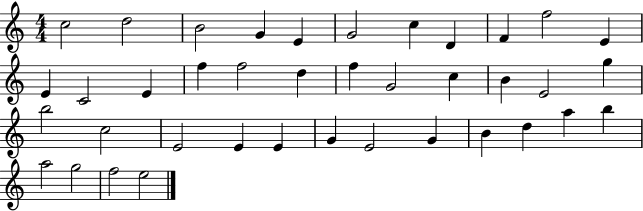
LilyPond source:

{
  \clef treble
  \numericTimeSignature
  \time 4/4
  \key c \major
  c''2 d''2 | b'2 g'4 e'4 | g'2 c''4 d'4 | f'4 f''2 e'4 | \break e'4 c'2 e'4 | f''4 f''2 d''4 | f''4 g'2 c''4 | b'4 e'2 g''4 | \break b''2 c''2 | e'2 e'4 e'4 | g'4 e'2 g'4 | b'4 d''4 a''4 b''4 | \break a''2 g''2 | f''2 e''2 | \bar "|."
}